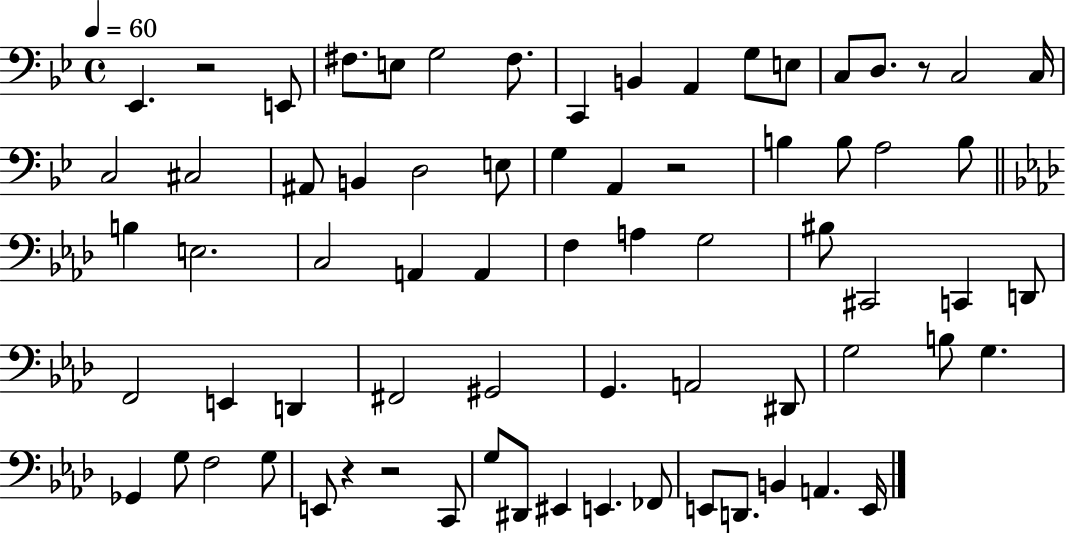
Eb2/q. R/h E2/e F#3/e. E3/e G3/h F#3/e. C2/q B2/q A2/q G3/e E3/e C3/e D3/e. R/e C3/h C3/s C3/h C#3/h A#2/e B2/q D3/h E3/e G3/q A2/q R/h B3/q B3/e A3/h B3/e B3/q E3/h. C3/h A2/q A2/q F3/q A3/q G3/h B#3/e C#2/h C2/q D2/e F2/h E2/q D2/q F#2/h G#2/h G2/q. A2/h D#2/e G3/h B3/e G3/q. Gb2/q G3/e F3/h G3/e E2/e R/q R/h C2/e G3/e D#2/e E#2/q E2/q. Fb2/e E2/e D2/e. B2/q A2/q. E2/s